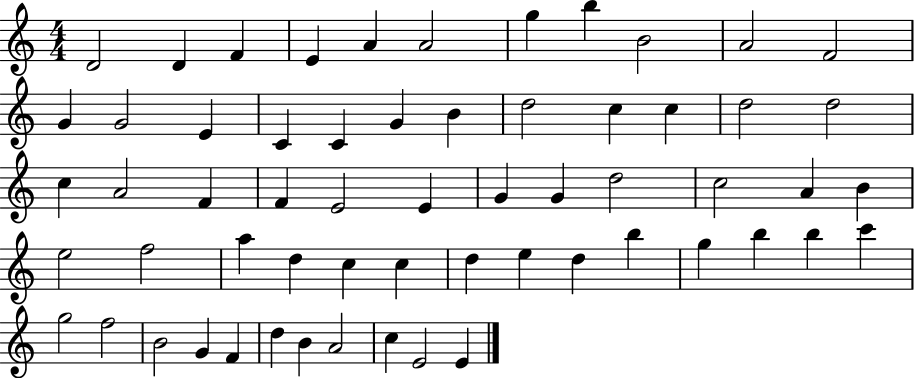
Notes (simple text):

D4/h D4/q F4/q E4/q A4/q A4/h G5/q B5/q B4/h A4/h F4/h G4/q G4/h E4/q C4/q C4/q G4/q B4/q D5/h C5/q C5/q D5/h D5/h C5/q A4/h F4/q F4/q E4/h E4/q G4/q G4/q D5/h C5/h A4/q B4/q E5/h F5/h A5/q D5/q C5/q C5/q D5/q E5/q D5/q B5/q G5/q B5/q B5/q C6/q G5/h F5/h B4/h G4/q F4/q D5/q B4/q A4/h C5/q E4/h E4/q